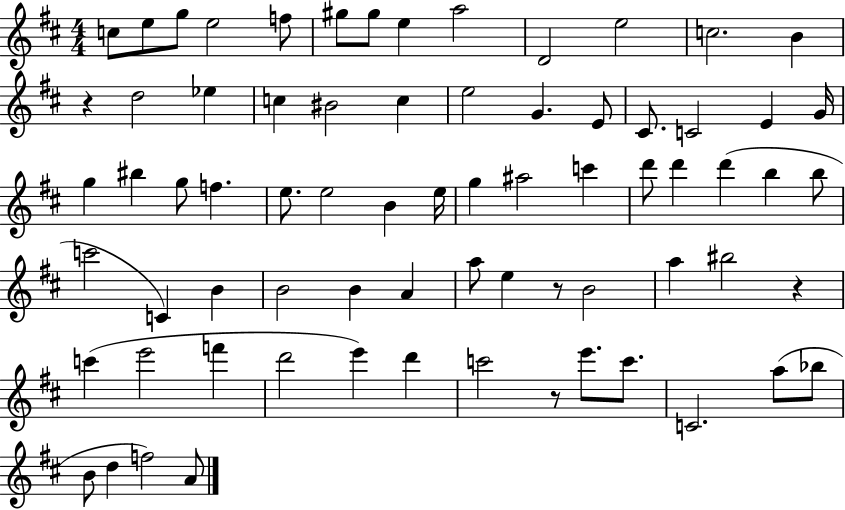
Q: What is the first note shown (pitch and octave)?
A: C5